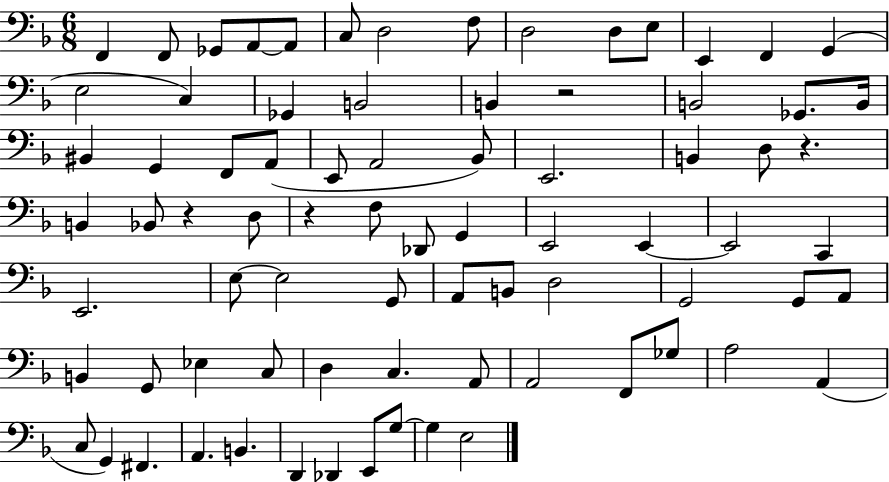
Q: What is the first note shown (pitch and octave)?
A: F2